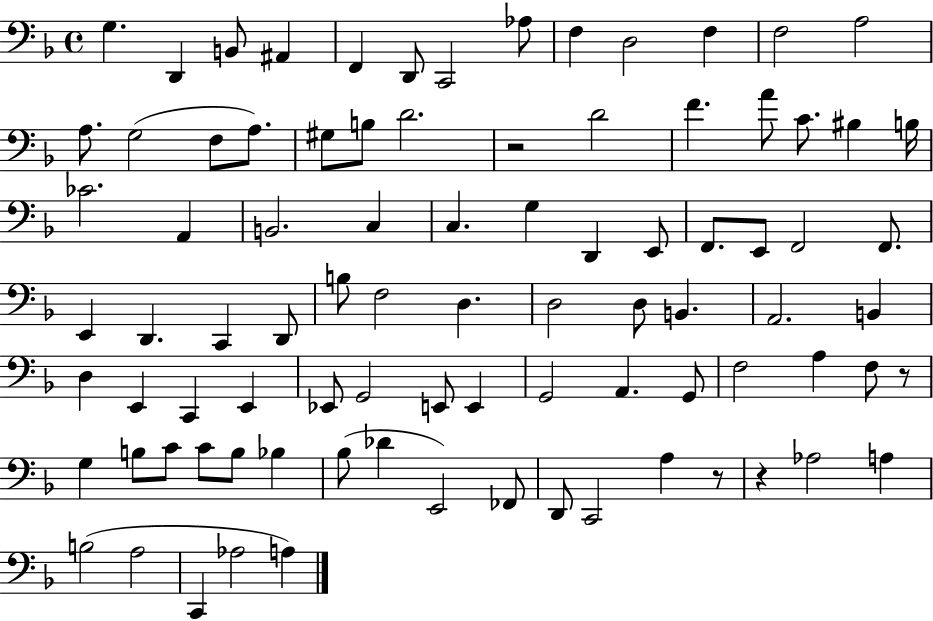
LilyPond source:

{
  \clef bass
  \time 4/4
  \defaultTimeSignature
  \key f \major
  g4. d,4 b,8 ais,4 | f,4 d,8 c,2 aes8 | f4 d2 f4 | f2 a2 | \break a8. g2( f8 a8.) | gis8 b8 d'2. | r2 d'2 | f'4. a'8 c'8. bis4 b16 | \break ces'2. a,4 | b,2. c4 | c4. g4 d,4 e,8 | f,8. e,8 f,2 f,8. | \break e,4 d,4. c,4 d,8 | b8 f2 d4. | d2 d8 b,4. | a,2. b,4 | \break d4 e,4 c,4 e,4 | ees,8 g,2 e,8 e,4 | g,2 a,4. g,8 | f2 a4 f8 r8 | \break g4 b8 c'8 c'8 b8 bes4 | bes8( des'4 e,2) fes,8 | d,8 c,2 a4 r8 | r4 aes2 a4 | \break b2( a2 | c,4 aes2 a4) | \bar "|."
}